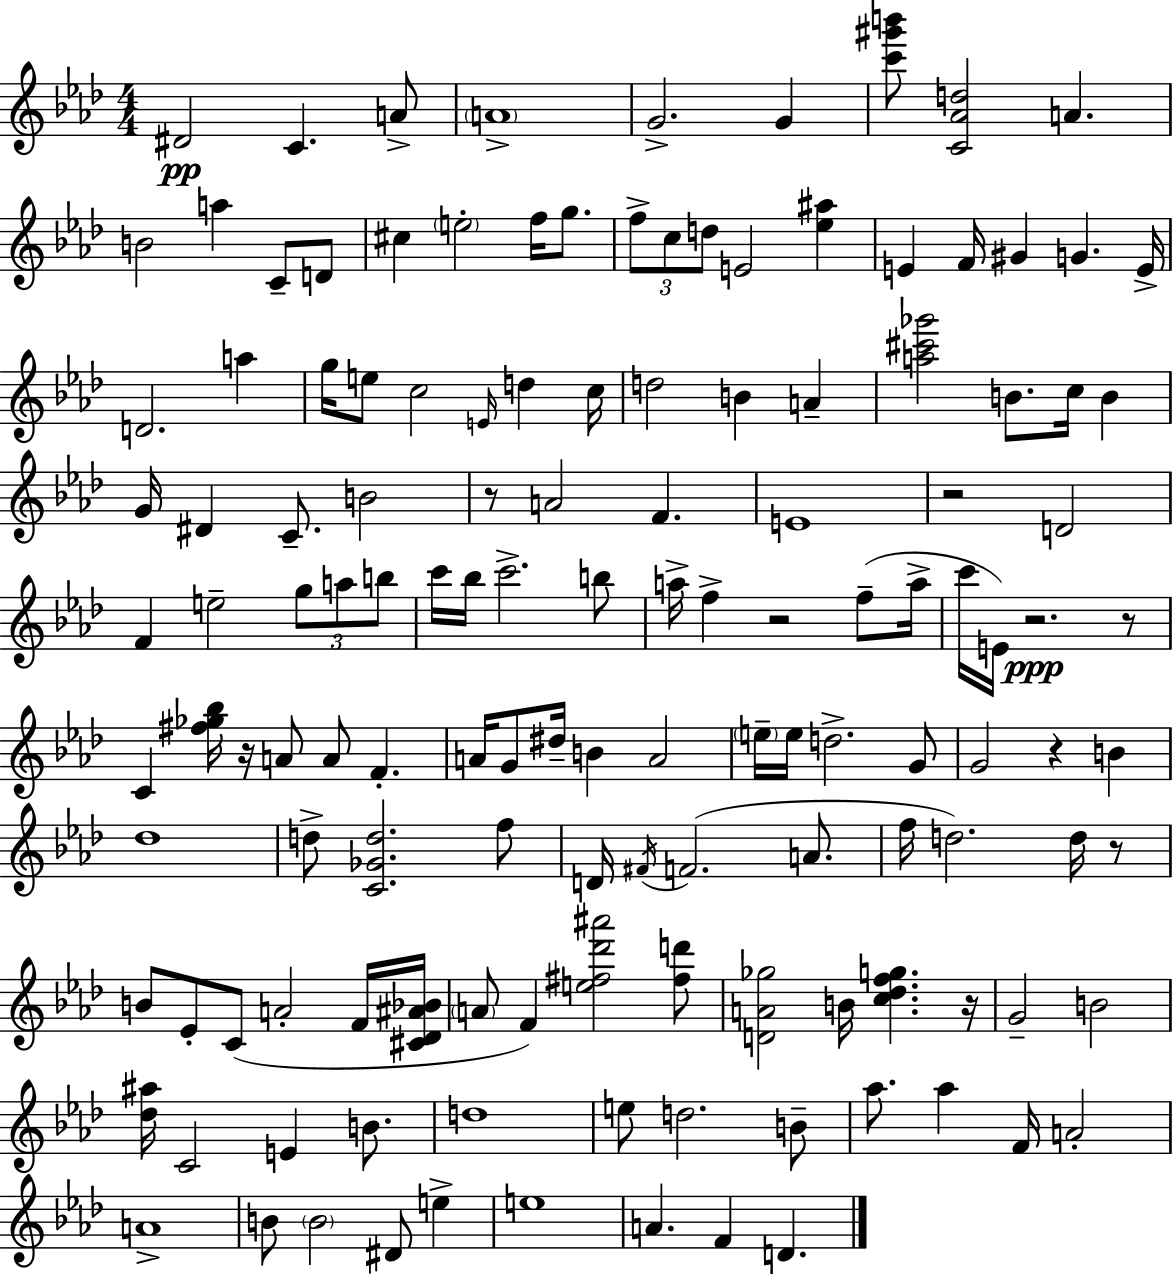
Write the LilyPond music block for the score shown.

{
  \clef treble
  \numericTimeSignature
  \time 4/4
  \key f \minor
  dis'2\pp c'4. a'8-> | \parenthesize a'1-> | g'2.-> g'4 | <c''' gis''' b'''>8 <c' aes' d''>2 a'4. | \break b'2 a''4 c'8-- d'8 | cis''4 \parenthesize e''2-. f''16 g''8. | \tuplet 3/2 { f''8-> c''8 d''8 } e'2 <ees'' ais''>4 | e'4 f'16 gis'4 g'4. e'16-> | \break d'2. a''4 | g''16 e''8 c''2 \grace { e'16 } d''4 c''16 | d''2 b'4 a'4-- | <a'' cis''' ges'''>2 b'8. c''16 b'4 | \break g'16 dis'4 c'8.-- b'2 | r8 a'2 f'4. | e'1 | r2 d'2 | \break f'4 e''2-- \tuplet 3/2 { g''8 a''8 b''8 } | c'''16 bes''16 c'''2.-> b''8 | a''16-> f''4-> r2 f''8--( a''16-> | c'''16 e'16) r2.\ppp r8 | \break c'4 <fis'' ges'' bes''>16 r16 a'8 a'8 f'4.-. | a'16 g'8 dis''16-- b'4 a'2 | \parenthesize e''16-- e''16 d''2.-> g'8 | g'2 r4 b'4 | \break des''1 | d''8-> <c' ges' d''>2. f''8 | d'16 \acciaccatura { fis'16 } f'2.( a'8. | f''16 d''2.) d''16 r8 | \break b'8 ees'8-. c'8( a'2-. f'16 <cis' des' ais' bes'>16 | \parenthesize a'8 f'4) <e'' fis'' des''' ais'''>2 <fis'' d'''>8 | <d' a' ges''>2 b'16 <c'' des'' f'' g''>4. r16 | g'2-- b'2 | \break <des'' ais''>16 c'2 e'4 b'8. | d''1 | e''8 d''2. b'8-- | aes''8. aes''4 f'16 a'2-. | \break a'1-> | b'8 \parenthesize b'2 dis'8 e''4-> | e''1 | a'4. f'4 d'4. | \break \bar "|."
}